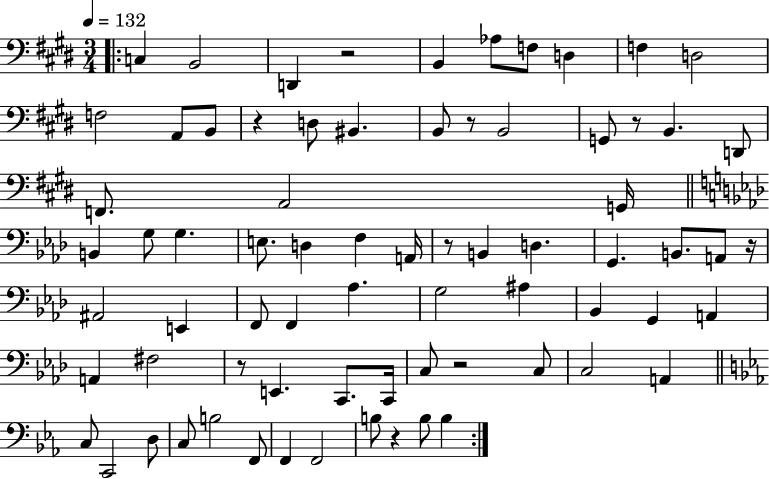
X:1
T:
M:3/4
L:1/8
Q:1/4=132
K:E clef=bass
|: =C,2 B,,4 | =D,,2 z4 | B,,2 _A, =F, =D,2 | =F,2 =D,4 |
=F,4 A,, B,, | z2 =D, ^B,,3 | B,, z B,,4 | =G,, z B,,3 =D,, |
=F,,3/2 A,,4 =G,,/2 ||
K:Ab clef=bass
=B,,2 G, G,3 | =E,3/2 =D,2 F,2 =A,,/2 | z =B,,2 =D,3 | G,,3 =B,,3/2 =A,, z/2 |
^A,,4 =E,,2 | F,, F,,2 A,3 | G,4 ^A,2 | B,,2 G,,2 =A,,2 |
=A,,2 ^F,4 | z =E,,3 C,,3/2 C,,/2 | C, z4 C, | C,4 =A,,2 ||
K:Eb clef=bass
C, C,,4 D, | C, =B,4 F,, | F,,2 F,,4 | =B, z2 =B, =B,2 :|